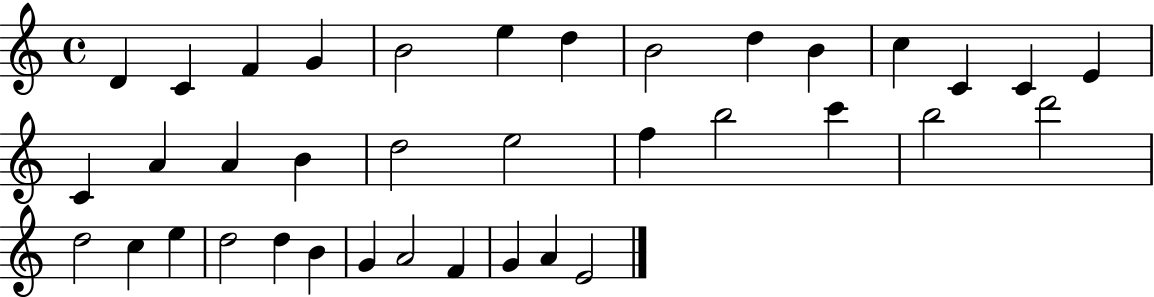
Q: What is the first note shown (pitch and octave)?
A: D4